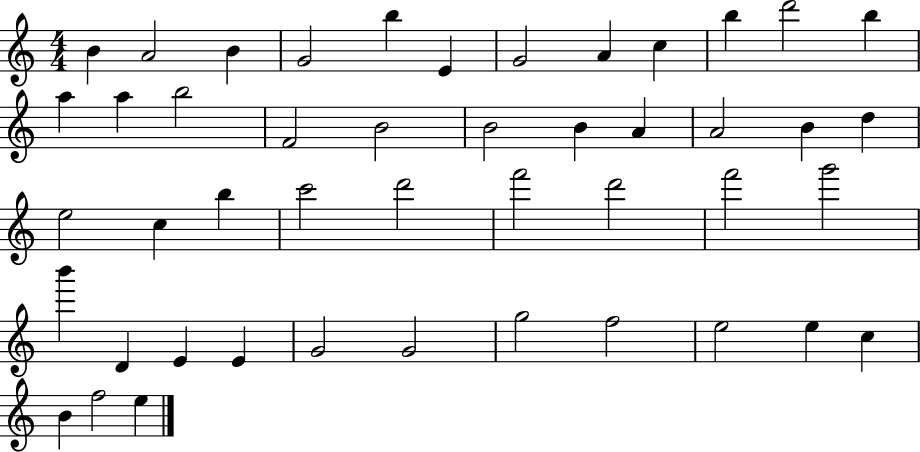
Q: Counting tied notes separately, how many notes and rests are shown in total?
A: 46